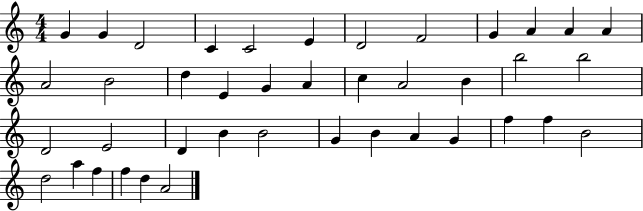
{
  \clef treble
  \numericTimeSignature
  \time 4/4
  \key c \major
  g'4 g'4 d'2 | c'4 c'2 e'4 | d'2 f'2 | g'4 a'4 a'4 a'4 | \break a'2 b'2 | d''4 e'4 g'4 a'4 | c''4 a'2 b'4 | b''2 b''2 | \break d'2 e'2 | d'4 b'4 b'2 | g'4 b'4 a'4 g'4 | f''4 f''4 b'2 | \break d''2 a''4 f''4 | f''4 d''4 a'2 | \bar "|."
}